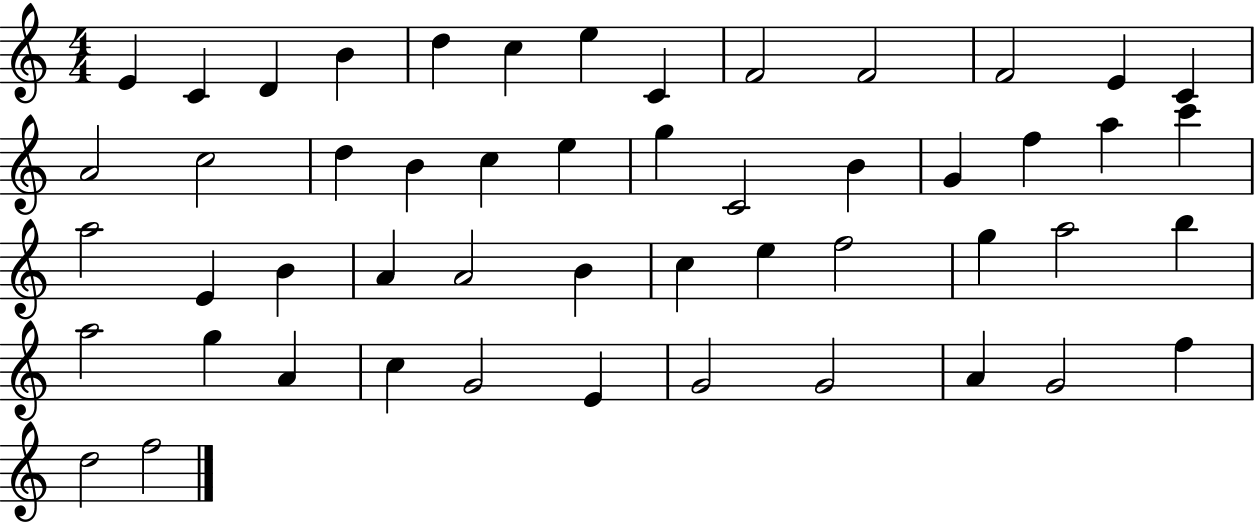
E4/q C4/q D4/q B4/q D5/q C5/q E5/q C4/q F4/h F4/h F4/h E4/q C4/q A4/h C5/h D5/q B4/q C5/q E5/q G5/q C4/h B4/q G4/q F5/q A5/q C6/q A5/h E4/q B4/q A4/q A4/h B4/q C5/q E5/q F5/h G5/q A5/h B5/q A5/h G5/q A4/q C5/q G4/h E4/q G4/h G4/h A4/q G4/h F5/q D5/h F5/h